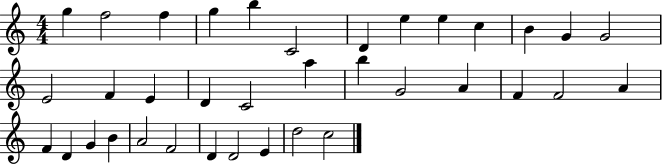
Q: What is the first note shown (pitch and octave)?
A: G5